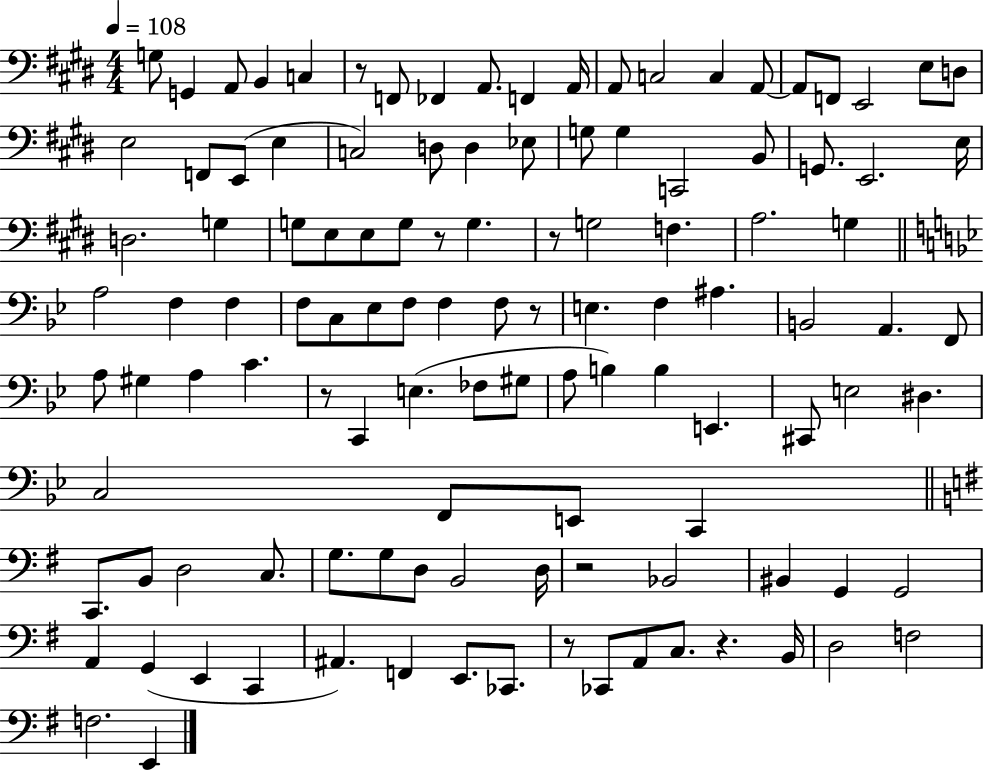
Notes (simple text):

G3/e G2/q A2/e B2/q C3/q R/e F2/e Fb2/q A2/e. F2/q A2/s A2/e C3/h C3/q A2/e A2/e F2/e E2/h E3/e D3/e E3/h F2/e E2/e E3/q C3/h D3/e D3/q Eb3/e G3/e G3/q C2/h B2/e G2/e. E2/h. E3/s D3/h. G3/q G3/e E3/e E3/e G3/e R/e G3/q. R/e G3/h F3/q. A3/h. G3/q A3/h F3/q F3/q F3/e C3/e Eb3/e F3/e F3/q F3/e R/e E3/q. F3/q A#3/q. B2/h A2/q. F2/e A3/e G#3/q A3/q C4/q. R/e C2/q E3/q. Fb3/e G#3/e A3/e B3/q B3/q E2/q. C#2/e E3/h D#3/q. C3/h F2/e E2/e C2/q C2/e. B2/e D3/h C3/e. G3/e. G3/e D3/e B2/h D3/s R/h Bb2/h B#2/q G2/q G2/h A2/q G2/q E2/q C2/q A#2/q. F2/q E2/e. Cb2/e. R/e Cb2/e A2/e C3/e. R/q. B2/s D3/h F3/h F3/h. E2/q